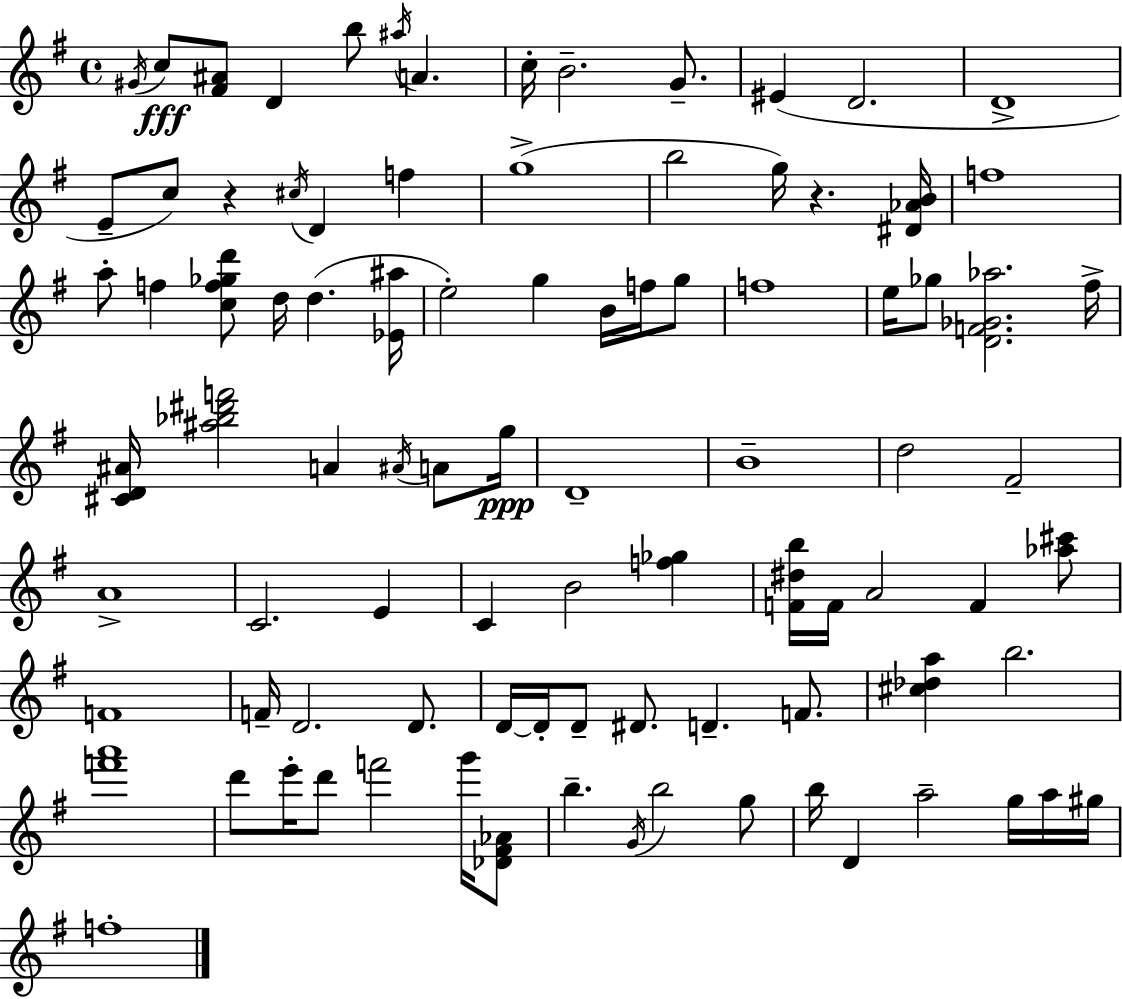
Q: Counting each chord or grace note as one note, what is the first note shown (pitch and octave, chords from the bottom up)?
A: G#4